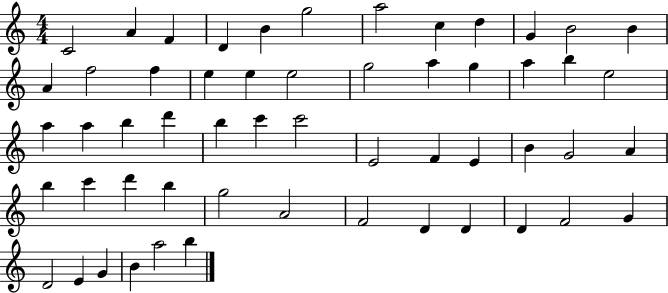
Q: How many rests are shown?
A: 0